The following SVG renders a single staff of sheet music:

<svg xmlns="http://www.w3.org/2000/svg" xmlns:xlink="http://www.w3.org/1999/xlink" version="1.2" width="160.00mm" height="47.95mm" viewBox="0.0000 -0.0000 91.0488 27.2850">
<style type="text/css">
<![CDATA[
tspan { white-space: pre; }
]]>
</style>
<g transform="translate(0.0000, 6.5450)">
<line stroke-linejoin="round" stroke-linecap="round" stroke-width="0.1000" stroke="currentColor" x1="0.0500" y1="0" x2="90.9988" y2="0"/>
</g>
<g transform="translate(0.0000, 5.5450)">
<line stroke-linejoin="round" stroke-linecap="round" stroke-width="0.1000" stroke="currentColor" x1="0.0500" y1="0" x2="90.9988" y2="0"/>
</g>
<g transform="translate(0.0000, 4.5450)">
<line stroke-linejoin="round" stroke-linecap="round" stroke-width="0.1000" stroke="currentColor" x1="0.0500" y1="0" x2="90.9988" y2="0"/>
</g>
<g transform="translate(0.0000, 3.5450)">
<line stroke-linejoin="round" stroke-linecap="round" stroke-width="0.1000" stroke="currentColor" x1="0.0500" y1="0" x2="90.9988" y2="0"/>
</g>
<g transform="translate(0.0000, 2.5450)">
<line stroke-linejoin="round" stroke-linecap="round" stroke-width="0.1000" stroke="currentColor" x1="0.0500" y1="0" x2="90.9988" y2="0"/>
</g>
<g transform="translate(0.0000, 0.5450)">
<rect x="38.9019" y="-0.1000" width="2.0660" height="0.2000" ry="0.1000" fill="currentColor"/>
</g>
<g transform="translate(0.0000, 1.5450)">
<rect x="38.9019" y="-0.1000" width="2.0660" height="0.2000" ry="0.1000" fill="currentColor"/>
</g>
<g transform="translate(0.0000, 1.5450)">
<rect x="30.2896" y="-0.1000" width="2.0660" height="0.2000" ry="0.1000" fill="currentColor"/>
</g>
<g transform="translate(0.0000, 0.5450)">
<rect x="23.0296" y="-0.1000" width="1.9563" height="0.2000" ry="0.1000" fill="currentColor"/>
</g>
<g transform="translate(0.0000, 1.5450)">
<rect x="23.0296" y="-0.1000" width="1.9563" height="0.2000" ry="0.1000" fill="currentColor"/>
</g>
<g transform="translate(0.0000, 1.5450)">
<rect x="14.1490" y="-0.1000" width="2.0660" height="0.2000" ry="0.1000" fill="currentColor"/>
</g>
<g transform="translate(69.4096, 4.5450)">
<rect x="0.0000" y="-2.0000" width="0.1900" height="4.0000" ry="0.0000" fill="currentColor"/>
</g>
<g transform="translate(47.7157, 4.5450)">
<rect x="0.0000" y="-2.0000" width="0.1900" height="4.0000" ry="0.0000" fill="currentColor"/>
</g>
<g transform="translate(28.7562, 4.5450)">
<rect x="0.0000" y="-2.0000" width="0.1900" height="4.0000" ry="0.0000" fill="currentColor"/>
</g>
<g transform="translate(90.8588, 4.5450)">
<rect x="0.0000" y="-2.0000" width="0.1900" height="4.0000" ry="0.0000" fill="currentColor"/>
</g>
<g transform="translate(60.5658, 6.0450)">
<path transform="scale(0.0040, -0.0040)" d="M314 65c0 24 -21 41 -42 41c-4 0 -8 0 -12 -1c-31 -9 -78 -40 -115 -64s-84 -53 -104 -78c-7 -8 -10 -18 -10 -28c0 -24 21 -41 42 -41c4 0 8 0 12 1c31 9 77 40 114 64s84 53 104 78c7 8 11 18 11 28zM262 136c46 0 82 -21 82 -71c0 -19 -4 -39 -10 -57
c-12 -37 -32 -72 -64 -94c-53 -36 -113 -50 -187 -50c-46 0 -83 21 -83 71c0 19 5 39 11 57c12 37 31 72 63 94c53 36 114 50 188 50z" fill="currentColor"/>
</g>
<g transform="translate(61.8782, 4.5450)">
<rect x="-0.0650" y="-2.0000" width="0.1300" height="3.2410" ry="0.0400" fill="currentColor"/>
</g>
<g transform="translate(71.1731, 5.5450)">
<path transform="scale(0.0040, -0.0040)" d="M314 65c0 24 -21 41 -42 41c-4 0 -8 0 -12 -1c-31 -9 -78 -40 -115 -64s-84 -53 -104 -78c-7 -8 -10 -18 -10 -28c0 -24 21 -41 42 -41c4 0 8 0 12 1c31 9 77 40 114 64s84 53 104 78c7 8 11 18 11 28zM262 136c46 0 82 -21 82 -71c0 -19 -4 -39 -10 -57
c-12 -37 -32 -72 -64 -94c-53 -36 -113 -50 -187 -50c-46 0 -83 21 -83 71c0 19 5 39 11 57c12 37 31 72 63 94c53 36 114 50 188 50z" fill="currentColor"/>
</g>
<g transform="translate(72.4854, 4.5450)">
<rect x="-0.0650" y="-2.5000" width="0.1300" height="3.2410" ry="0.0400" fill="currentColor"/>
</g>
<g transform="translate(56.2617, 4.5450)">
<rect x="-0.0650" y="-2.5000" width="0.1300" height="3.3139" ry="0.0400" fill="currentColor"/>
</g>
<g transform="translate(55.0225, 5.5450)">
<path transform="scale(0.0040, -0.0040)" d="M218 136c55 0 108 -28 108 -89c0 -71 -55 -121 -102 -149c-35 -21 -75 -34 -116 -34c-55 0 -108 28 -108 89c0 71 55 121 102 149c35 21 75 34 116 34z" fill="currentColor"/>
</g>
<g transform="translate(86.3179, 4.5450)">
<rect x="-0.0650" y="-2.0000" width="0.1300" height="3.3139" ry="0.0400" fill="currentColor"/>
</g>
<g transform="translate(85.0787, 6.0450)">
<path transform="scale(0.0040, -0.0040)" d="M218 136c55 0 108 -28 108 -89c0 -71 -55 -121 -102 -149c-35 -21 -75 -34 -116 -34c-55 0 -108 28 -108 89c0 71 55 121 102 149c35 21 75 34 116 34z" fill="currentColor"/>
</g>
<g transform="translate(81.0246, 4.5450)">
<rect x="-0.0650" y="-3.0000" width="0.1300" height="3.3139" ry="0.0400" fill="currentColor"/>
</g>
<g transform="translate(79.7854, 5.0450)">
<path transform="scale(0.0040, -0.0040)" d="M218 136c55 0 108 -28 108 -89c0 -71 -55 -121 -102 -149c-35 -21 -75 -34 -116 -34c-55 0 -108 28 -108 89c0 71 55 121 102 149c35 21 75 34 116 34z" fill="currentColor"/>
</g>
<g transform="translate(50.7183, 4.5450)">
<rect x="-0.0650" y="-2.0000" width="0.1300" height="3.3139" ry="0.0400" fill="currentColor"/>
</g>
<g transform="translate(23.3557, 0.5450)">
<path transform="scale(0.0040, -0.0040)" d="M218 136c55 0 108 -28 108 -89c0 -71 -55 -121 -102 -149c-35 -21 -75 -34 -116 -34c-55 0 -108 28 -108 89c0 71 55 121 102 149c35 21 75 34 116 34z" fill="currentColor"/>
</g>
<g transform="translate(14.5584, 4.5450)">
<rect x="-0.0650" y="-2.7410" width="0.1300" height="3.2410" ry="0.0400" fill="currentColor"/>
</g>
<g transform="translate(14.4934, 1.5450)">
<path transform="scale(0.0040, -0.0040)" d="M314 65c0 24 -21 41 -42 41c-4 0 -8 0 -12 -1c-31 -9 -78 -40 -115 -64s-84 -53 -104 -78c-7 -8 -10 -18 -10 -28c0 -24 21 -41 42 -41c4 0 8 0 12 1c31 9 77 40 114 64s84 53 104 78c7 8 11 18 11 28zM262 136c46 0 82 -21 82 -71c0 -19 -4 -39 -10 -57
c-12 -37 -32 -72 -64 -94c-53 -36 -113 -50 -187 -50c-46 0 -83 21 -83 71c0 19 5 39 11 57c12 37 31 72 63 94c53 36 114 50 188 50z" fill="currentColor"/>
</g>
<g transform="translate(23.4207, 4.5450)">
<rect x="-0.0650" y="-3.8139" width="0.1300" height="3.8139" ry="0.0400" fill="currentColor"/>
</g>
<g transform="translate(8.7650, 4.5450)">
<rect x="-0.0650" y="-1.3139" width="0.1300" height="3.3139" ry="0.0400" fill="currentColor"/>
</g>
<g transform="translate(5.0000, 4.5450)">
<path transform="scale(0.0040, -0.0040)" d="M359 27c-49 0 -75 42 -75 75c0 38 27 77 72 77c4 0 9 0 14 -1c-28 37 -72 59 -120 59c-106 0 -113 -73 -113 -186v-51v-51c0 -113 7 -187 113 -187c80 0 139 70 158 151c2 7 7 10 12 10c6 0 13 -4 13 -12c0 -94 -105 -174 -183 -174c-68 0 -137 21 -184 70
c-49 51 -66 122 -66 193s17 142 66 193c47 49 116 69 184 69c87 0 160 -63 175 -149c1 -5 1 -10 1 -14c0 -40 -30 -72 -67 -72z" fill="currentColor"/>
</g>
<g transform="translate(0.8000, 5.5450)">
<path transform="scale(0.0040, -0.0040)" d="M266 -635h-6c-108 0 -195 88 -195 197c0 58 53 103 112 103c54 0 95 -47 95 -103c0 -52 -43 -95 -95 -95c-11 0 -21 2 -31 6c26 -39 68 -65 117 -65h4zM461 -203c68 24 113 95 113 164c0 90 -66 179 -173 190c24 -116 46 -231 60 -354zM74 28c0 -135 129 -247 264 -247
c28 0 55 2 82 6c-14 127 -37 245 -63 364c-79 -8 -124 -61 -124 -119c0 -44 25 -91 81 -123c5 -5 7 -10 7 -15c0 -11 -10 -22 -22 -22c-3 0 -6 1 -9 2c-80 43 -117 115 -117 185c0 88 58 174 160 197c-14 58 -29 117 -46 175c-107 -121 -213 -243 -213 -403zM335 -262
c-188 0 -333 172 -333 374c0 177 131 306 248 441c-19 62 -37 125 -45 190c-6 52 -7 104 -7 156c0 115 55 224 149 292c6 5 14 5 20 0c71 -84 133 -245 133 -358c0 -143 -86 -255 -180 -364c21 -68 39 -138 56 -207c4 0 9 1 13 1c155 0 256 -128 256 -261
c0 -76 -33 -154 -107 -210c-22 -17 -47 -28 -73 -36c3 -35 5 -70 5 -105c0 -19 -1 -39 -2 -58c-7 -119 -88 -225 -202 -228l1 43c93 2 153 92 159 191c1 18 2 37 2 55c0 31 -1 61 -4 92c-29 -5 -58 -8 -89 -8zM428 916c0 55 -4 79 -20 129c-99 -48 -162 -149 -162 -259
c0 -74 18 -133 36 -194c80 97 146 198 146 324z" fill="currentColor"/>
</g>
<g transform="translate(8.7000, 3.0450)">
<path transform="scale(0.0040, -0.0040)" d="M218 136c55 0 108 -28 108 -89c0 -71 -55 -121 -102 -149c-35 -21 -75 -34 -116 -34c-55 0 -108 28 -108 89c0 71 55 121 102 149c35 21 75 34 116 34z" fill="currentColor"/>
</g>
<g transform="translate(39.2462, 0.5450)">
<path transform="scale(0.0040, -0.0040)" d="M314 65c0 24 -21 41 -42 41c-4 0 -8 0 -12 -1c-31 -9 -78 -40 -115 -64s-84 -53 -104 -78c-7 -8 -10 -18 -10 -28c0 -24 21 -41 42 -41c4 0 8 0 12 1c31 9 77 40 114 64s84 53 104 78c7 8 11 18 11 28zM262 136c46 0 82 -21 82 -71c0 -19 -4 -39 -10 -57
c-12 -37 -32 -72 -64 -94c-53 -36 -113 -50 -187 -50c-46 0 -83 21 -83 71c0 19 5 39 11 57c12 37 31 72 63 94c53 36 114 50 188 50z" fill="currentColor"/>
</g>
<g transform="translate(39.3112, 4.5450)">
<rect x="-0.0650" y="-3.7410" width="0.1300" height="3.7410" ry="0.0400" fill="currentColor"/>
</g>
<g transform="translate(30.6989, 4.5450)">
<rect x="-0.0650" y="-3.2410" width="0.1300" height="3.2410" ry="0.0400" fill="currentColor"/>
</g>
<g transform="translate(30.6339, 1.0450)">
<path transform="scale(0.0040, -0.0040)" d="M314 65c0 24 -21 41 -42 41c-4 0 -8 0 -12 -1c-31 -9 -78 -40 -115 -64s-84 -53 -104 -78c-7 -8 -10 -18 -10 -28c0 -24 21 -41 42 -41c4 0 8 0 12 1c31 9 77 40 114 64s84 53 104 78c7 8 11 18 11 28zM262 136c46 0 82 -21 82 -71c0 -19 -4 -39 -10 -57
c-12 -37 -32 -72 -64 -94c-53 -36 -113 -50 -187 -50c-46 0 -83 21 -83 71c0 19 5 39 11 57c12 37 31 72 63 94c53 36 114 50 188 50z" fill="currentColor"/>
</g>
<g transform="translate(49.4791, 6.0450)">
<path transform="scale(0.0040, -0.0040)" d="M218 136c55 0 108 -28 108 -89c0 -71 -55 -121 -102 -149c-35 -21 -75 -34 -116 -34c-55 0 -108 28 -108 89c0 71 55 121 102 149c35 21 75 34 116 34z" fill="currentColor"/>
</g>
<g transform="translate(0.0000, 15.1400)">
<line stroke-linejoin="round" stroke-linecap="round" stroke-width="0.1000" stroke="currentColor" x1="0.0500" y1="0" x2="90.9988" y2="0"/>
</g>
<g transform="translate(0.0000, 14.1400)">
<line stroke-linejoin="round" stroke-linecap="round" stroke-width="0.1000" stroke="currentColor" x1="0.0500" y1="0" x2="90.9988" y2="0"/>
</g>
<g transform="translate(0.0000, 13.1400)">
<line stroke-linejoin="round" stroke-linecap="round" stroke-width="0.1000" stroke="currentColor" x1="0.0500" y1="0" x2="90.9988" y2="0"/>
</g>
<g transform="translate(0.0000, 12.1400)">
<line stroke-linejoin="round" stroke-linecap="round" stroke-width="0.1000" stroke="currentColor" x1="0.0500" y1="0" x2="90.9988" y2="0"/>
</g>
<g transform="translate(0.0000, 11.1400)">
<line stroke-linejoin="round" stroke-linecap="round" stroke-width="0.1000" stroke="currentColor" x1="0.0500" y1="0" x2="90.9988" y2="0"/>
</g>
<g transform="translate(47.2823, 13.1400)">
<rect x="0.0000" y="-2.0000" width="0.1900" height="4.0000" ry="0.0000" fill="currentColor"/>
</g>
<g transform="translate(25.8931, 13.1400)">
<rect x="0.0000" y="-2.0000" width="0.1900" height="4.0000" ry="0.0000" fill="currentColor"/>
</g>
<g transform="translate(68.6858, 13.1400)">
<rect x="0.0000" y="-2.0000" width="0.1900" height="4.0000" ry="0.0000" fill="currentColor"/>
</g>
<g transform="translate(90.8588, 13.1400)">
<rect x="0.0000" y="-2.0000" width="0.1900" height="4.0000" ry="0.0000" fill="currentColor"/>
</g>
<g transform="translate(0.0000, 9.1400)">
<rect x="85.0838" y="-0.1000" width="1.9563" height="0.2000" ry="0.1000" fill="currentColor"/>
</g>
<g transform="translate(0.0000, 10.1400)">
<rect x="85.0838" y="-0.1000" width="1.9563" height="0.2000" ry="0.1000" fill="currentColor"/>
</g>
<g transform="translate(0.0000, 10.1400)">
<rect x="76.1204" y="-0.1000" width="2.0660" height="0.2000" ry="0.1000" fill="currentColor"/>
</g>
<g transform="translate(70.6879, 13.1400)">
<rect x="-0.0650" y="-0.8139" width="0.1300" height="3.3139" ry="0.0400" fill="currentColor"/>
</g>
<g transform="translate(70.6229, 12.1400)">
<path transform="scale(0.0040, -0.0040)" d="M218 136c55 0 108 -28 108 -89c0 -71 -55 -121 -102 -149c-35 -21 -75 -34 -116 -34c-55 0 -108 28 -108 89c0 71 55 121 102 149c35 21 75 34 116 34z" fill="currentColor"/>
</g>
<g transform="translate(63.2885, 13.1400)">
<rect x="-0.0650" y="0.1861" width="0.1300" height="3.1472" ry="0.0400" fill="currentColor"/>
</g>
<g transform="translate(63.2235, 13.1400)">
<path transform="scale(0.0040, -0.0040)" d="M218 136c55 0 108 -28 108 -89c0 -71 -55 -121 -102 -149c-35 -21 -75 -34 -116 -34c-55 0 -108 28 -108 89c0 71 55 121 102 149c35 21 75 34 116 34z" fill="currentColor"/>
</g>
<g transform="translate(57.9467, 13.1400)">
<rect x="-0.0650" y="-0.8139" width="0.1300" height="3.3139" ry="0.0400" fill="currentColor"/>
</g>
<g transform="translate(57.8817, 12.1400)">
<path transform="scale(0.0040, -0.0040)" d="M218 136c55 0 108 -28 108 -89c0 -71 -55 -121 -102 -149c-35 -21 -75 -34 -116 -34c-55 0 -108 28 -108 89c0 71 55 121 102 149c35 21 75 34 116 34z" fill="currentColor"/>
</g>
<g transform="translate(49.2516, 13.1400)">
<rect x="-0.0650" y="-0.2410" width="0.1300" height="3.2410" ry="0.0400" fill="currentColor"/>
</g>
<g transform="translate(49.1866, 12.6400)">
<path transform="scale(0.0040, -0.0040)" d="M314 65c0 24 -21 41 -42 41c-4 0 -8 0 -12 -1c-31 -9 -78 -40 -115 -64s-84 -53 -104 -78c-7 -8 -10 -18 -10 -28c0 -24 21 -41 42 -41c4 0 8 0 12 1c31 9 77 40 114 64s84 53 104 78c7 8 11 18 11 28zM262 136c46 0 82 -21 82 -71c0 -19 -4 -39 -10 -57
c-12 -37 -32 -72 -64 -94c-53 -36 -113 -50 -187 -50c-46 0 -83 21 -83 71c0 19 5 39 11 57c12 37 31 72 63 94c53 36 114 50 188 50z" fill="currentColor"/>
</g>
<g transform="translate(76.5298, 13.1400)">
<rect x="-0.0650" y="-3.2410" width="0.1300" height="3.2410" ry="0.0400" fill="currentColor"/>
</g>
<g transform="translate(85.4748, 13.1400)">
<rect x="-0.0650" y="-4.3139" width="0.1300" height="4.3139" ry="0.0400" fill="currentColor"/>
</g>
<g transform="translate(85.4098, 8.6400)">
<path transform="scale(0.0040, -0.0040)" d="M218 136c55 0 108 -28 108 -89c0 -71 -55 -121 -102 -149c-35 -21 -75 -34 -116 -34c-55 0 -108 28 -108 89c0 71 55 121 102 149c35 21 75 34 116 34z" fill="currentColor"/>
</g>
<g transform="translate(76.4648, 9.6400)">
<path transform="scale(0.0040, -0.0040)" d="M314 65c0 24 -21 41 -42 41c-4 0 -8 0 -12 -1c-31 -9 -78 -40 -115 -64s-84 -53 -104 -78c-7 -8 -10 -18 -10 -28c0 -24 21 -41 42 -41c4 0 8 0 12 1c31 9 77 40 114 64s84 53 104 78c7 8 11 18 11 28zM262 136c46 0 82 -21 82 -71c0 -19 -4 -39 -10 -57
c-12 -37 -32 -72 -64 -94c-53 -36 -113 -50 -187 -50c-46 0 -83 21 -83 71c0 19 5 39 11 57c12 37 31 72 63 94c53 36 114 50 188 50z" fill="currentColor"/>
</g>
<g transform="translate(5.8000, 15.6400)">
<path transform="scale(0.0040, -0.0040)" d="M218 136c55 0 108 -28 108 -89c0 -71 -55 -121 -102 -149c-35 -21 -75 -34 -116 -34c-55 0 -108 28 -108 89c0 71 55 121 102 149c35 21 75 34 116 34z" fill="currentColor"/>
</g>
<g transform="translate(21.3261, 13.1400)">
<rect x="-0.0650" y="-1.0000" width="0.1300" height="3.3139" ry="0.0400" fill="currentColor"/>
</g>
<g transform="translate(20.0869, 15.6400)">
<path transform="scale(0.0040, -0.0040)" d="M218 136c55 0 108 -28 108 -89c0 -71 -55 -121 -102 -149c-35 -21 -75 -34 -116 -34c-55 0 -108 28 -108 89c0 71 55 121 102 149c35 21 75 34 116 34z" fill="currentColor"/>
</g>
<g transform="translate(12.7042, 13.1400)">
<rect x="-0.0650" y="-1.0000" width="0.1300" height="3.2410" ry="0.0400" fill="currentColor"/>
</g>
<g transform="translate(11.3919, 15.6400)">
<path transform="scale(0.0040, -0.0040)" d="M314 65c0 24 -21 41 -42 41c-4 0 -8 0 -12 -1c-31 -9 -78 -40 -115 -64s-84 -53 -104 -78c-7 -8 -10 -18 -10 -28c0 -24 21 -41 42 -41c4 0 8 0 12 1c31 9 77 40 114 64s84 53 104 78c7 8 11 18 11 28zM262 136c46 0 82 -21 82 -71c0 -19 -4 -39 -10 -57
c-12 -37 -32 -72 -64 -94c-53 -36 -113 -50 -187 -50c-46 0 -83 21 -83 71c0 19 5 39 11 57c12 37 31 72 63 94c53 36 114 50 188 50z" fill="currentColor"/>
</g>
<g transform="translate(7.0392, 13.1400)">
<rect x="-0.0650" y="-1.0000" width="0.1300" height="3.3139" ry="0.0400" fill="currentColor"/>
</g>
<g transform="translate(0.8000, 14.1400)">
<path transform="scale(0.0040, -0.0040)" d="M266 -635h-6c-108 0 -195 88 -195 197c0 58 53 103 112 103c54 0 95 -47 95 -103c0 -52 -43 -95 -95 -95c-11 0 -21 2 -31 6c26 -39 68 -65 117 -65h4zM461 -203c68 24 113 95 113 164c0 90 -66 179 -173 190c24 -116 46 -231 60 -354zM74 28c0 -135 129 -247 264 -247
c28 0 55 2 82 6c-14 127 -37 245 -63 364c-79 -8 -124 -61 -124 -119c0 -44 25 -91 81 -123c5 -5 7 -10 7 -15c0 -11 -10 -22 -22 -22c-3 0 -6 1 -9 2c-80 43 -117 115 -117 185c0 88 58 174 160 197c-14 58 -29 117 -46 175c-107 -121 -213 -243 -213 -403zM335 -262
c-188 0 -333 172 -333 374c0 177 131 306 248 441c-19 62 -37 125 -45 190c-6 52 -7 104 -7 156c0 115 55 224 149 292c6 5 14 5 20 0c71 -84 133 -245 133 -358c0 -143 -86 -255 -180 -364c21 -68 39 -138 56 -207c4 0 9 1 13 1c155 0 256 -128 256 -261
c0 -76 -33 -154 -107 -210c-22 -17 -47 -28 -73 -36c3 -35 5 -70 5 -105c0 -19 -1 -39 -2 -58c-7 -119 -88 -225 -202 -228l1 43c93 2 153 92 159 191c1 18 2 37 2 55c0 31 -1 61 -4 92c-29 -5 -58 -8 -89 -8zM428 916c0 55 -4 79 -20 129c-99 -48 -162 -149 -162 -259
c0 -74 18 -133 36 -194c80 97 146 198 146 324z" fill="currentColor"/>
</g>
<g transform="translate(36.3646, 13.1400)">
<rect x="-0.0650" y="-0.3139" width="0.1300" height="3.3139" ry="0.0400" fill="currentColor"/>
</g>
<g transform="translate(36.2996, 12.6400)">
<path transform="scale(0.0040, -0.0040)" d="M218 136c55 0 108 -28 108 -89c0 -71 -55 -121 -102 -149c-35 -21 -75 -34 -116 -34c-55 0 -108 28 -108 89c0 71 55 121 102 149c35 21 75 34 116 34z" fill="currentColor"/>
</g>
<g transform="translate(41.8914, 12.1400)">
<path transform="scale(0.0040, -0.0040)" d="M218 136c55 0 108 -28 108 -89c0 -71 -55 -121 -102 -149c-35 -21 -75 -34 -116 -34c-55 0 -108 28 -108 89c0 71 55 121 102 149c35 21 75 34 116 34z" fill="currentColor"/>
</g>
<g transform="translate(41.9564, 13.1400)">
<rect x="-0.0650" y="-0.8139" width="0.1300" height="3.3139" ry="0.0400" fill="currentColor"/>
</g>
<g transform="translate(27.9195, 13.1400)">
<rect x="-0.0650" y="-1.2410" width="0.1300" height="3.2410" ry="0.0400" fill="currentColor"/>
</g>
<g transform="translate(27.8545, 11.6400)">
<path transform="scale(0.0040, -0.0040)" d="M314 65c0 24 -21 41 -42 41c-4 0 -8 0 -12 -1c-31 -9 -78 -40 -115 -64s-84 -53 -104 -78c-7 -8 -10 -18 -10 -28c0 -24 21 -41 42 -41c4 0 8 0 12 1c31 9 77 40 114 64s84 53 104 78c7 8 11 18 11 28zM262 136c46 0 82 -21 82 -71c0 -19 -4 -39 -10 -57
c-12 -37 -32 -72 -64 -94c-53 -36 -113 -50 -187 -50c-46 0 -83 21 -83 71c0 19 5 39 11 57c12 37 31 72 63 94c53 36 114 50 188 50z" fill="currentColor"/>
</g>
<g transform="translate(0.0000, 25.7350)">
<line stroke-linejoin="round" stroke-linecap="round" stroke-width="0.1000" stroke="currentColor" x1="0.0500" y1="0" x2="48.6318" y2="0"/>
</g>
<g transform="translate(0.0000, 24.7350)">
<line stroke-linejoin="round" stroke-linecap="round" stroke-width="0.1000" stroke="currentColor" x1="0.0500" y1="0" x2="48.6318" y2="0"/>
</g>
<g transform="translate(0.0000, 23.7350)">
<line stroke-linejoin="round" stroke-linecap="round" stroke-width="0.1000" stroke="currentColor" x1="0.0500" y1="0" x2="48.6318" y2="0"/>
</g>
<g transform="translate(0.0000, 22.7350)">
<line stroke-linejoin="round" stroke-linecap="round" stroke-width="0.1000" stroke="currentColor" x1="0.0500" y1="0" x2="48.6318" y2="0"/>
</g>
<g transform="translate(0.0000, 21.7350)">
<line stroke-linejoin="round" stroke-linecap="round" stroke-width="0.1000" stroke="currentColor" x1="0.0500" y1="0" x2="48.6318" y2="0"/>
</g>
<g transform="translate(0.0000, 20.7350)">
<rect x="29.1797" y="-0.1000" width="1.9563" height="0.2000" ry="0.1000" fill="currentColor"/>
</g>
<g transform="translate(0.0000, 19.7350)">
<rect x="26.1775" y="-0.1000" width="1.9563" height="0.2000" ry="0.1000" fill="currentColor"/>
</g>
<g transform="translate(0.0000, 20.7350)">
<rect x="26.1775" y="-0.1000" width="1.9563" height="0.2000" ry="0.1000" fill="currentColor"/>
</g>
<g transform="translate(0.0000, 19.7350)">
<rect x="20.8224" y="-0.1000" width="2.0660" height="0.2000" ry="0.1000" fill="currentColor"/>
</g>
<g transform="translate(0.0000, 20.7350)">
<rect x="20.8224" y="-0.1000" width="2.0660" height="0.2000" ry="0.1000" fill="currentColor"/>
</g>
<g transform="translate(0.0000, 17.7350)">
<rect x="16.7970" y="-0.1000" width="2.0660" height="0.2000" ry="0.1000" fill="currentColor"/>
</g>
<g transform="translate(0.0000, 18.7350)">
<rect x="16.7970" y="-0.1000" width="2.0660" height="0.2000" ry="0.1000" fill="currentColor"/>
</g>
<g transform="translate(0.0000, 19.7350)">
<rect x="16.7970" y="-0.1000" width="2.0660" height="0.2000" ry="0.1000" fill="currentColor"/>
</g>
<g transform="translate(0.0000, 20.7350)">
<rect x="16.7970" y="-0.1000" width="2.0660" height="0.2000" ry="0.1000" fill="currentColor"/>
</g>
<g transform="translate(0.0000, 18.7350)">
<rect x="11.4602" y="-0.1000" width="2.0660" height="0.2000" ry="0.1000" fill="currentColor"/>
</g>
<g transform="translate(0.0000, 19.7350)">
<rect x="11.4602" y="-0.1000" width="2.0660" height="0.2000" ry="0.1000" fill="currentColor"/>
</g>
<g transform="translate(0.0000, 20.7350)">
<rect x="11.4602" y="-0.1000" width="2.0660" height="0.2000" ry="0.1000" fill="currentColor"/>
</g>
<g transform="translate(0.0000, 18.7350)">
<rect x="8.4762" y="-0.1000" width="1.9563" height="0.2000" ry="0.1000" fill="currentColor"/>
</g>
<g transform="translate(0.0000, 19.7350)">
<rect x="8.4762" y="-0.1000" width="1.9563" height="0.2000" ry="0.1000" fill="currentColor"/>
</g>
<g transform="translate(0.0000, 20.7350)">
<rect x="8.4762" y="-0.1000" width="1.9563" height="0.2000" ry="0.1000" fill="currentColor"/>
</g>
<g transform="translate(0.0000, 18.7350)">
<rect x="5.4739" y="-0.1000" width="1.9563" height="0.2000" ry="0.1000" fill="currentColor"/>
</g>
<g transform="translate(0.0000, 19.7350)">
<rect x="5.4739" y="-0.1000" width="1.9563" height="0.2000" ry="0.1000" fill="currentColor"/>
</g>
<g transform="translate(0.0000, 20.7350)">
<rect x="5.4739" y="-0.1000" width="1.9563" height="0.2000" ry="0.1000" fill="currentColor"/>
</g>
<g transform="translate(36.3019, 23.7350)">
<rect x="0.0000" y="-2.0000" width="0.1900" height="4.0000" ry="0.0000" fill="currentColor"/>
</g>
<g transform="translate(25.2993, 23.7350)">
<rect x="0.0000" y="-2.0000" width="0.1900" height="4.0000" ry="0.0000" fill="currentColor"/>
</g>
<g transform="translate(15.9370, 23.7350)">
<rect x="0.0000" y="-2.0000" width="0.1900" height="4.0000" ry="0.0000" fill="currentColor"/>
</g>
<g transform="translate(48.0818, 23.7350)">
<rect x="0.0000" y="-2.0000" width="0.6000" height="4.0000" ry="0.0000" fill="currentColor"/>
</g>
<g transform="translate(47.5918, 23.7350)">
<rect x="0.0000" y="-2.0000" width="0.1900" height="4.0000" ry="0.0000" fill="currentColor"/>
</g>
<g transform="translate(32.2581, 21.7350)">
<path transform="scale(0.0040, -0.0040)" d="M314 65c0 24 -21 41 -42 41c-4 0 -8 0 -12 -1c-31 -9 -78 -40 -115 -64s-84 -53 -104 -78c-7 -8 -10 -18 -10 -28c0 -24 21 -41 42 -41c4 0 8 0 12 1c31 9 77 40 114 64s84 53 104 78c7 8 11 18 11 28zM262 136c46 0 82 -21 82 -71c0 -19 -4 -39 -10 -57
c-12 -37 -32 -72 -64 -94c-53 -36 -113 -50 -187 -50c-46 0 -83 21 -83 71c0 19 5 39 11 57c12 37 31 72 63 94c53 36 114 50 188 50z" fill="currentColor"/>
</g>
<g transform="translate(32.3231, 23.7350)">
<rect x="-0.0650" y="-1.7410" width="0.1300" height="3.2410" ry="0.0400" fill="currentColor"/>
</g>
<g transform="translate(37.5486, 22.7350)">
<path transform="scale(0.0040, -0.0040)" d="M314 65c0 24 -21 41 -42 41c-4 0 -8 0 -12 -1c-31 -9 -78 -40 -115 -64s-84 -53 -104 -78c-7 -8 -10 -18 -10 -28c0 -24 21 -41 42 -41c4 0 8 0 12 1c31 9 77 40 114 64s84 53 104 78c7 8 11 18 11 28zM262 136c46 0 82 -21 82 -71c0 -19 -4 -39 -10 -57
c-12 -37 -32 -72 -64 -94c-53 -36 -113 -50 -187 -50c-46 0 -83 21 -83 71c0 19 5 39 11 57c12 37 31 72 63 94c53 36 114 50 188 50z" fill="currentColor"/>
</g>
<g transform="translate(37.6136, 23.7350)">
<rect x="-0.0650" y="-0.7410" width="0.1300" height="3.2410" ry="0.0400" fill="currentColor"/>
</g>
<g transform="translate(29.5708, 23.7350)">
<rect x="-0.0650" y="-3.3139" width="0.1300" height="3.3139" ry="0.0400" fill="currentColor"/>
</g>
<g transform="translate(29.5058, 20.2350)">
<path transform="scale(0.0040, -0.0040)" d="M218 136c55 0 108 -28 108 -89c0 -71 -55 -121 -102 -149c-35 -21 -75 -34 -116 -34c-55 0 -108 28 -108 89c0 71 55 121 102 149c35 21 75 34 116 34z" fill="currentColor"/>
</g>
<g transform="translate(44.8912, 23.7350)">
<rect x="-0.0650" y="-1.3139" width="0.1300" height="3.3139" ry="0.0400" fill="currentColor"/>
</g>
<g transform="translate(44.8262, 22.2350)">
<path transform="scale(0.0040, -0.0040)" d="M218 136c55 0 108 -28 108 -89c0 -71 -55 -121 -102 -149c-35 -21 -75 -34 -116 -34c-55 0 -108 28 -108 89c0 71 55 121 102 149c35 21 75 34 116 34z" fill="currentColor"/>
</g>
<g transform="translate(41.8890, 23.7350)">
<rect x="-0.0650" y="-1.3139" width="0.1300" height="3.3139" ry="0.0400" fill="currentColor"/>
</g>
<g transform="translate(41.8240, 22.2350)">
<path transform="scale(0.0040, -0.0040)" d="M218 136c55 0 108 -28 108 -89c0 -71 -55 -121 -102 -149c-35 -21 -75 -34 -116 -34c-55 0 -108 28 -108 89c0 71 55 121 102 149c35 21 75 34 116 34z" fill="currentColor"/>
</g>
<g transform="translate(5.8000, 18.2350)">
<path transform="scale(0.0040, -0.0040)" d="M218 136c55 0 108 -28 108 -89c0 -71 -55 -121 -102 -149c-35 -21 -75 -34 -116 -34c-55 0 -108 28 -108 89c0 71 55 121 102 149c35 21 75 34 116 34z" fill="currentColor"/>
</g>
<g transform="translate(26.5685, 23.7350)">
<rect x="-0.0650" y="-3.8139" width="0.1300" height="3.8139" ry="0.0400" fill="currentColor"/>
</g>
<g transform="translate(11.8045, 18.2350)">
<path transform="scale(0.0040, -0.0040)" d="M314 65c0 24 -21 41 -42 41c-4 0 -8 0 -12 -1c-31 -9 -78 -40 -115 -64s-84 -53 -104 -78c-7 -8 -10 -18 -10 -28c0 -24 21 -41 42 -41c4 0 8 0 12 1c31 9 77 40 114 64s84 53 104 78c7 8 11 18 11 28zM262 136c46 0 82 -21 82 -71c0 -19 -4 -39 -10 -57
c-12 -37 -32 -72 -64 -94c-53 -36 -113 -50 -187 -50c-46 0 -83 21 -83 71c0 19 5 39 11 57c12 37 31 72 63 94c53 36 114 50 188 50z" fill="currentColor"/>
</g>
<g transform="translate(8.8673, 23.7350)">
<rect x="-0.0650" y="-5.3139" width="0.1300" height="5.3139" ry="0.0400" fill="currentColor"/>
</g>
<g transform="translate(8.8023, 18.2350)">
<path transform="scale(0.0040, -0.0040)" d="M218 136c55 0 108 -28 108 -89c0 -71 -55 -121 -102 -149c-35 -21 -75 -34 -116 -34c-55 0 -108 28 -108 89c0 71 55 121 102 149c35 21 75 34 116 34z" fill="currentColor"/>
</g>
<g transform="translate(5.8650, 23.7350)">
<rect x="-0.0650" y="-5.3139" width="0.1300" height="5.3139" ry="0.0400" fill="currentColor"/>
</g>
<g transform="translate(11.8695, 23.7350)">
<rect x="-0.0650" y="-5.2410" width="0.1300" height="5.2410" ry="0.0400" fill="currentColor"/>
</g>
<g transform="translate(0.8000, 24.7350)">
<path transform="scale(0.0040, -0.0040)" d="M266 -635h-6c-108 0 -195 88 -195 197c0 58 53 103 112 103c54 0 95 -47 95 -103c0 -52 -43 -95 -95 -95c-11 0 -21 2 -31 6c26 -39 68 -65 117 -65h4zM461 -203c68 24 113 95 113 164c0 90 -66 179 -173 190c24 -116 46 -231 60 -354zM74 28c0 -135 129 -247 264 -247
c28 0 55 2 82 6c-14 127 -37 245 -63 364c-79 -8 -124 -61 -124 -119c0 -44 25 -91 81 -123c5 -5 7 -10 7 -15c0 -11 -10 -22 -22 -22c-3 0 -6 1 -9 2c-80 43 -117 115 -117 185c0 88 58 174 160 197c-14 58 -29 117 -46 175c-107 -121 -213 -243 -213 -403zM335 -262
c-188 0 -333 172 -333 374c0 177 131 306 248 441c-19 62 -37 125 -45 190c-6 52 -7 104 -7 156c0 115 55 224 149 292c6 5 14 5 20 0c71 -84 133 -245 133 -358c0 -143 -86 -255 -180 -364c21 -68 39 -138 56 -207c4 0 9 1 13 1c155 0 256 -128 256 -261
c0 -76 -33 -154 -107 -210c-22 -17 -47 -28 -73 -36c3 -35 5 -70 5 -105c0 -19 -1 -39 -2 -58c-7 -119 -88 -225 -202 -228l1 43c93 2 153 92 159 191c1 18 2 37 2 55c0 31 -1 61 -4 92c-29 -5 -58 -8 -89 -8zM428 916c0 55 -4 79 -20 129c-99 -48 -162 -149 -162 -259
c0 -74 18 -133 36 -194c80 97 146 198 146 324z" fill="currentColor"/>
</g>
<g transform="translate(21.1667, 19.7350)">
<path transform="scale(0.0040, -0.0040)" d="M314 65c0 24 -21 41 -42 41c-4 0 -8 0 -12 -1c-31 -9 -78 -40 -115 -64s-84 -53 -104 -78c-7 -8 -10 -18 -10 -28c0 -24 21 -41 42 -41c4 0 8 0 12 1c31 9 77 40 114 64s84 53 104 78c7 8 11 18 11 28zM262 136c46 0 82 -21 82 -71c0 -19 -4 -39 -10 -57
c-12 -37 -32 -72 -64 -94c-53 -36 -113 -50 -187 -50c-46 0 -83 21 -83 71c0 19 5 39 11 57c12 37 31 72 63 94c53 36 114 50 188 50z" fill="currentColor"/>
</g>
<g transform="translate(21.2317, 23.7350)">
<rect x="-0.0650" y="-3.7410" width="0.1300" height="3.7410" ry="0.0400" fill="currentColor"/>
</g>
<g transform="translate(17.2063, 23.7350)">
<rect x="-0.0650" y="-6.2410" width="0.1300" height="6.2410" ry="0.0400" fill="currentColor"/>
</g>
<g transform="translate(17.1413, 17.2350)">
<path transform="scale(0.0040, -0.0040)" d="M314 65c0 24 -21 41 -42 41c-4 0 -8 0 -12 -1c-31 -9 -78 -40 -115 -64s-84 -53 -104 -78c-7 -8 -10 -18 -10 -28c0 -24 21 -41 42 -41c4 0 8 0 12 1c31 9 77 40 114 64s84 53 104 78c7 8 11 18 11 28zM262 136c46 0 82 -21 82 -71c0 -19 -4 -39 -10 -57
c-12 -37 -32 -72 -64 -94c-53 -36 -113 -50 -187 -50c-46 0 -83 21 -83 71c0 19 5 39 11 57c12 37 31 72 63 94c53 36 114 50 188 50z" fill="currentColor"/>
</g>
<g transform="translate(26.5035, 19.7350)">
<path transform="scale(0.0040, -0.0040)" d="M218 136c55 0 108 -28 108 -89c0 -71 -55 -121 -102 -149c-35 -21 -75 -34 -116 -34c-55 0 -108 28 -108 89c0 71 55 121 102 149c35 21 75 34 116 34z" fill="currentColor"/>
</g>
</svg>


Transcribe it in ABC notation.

X:1
T:
M:C
L:1/8
K:C
e2 a4 c'2 | b4 c'4 | F2 G2 F4 | G4 A2 F2 |
D2 D4 D2 | e4 c2 d2 | c4 d2 B2 | d2 b4 d'2 |
f'2 f'2 f'4 | a'4 c'4 | c'2 b2 f4 | d4 e2 e2 |]